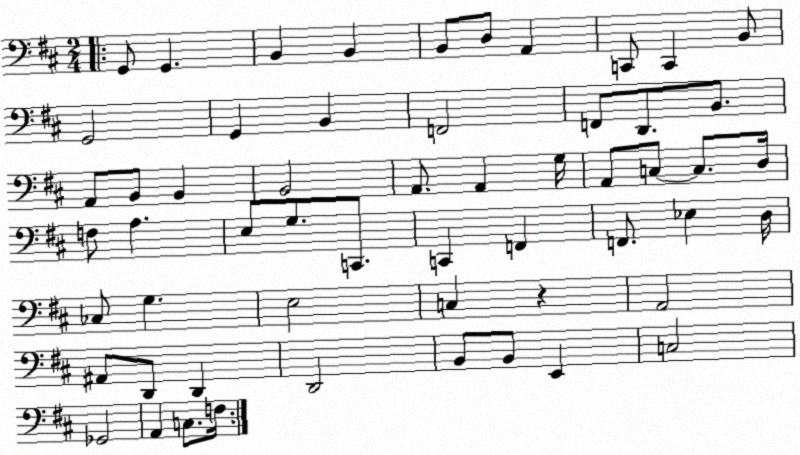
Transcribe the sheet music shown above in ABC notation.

X:1
T:
M:2/4
L:1/8
K:D clef=bass
|: G,, G,,3 | B,,2 B,,2 | B,, D, A,,2 | =C,, =C,,2 B,, |
G,,4 | G,,2 B,,2 | =F,,4 | =F,, D,,3/2 B,,3/2 |
A,, B,, B,,2 | B,,4 | A,,3/2 A,,2 G,/2 | A,, =C,- =C,3/2 D,/2 |
=F, A,3 | E, G,3/2 =C,,3/2 | =C,,2 =F,,2 | =F,,3/2 _E,2 D,/2 |
_C, G,3 | E,4 | =C,2 z2 | A,,4 |
^A,, D,, D,,2 | D,,4 | B,, B,, E,,2 | =C,4 |
_G,,4 | A,,2 =C,3/2 =F,/2 :|